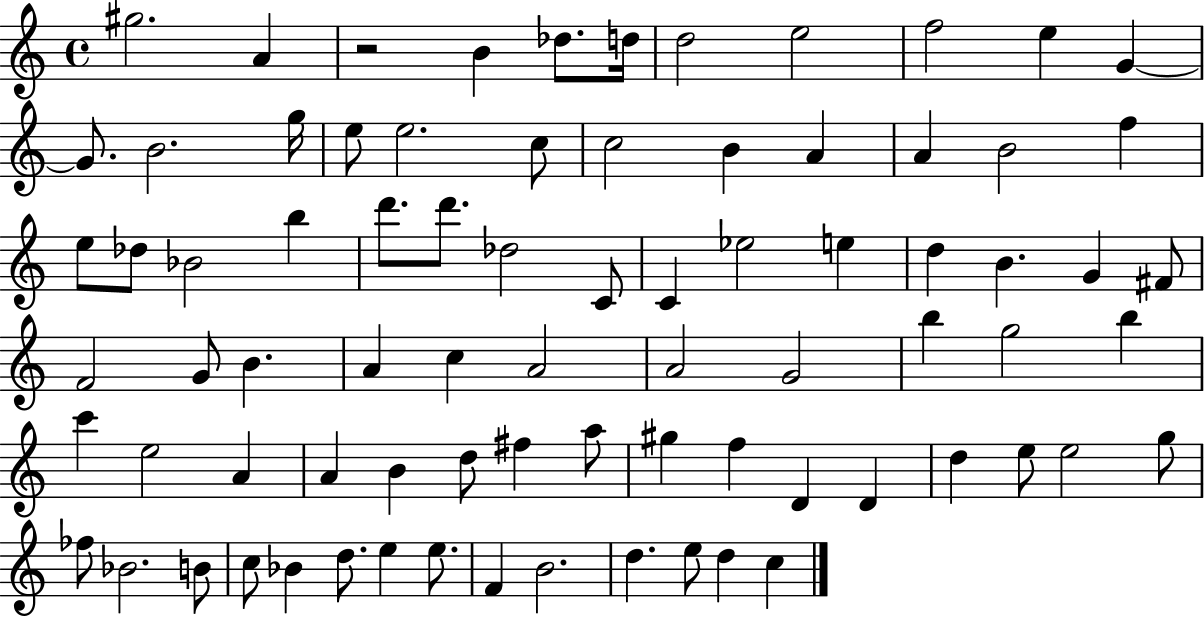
X:1
T:
M:C
L:1/8
K:C
^g6 A2 | z4 B2 _d3/2 =d/2 | d4 e4 | f4 e2 G2- |
G3/2 B6 g/2 | e e6 c | c4 B2 A2 | A2 B4 f2 |
e _d _B4 =b2 | d'3/2 d'3/2 _d4 C | C2 _e4 =e2 | d2 B3 G2 ^F |
F4 G B3 | A2 c2 A4 | A4 G4 | b2 g4 b2 |
c'2 e4 A2 | A2 B2 d ^f2 a | ^g2 f2 D2 D2 | d2 e e4 g |
_f _B6 =B | c _B2 d3/2 e2 e3/2 | F2 B6 | d3 e d2 c2 |]